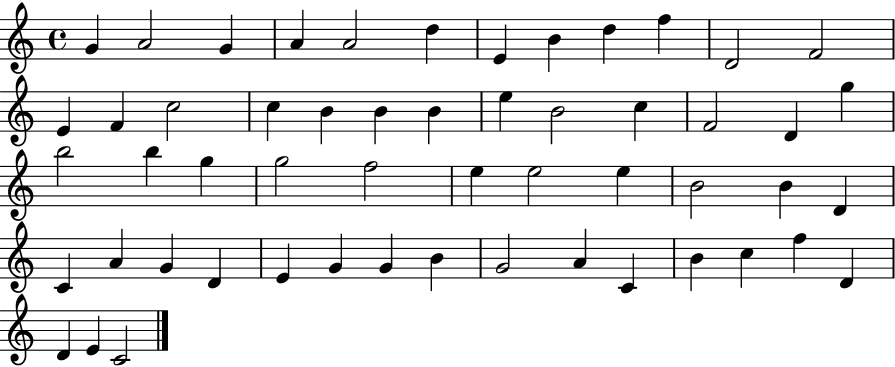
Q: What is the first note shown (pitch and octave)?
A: G4